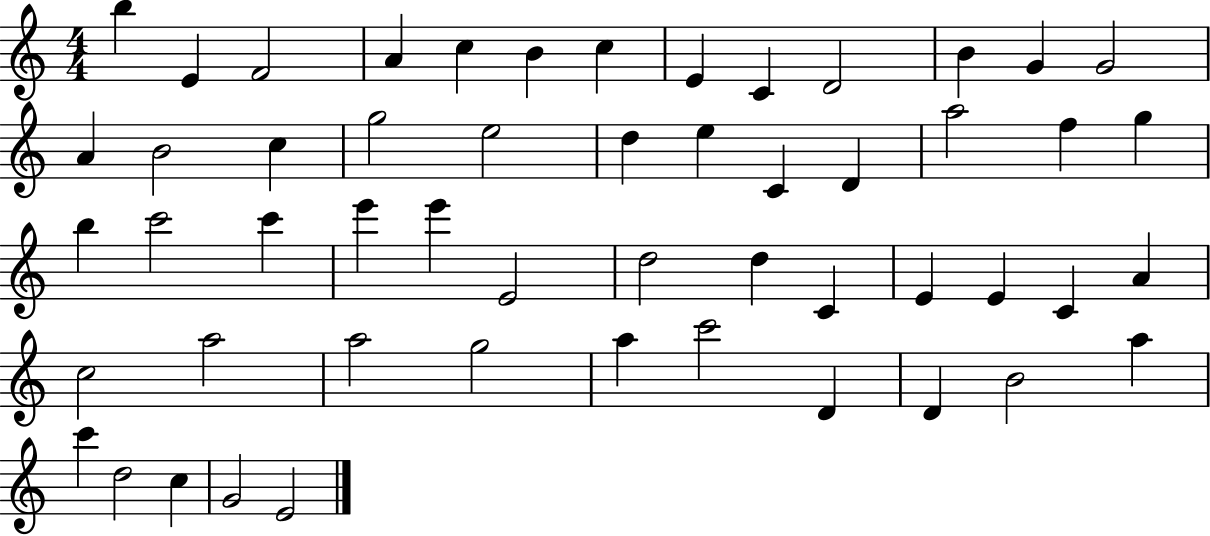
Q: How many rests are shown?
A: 0